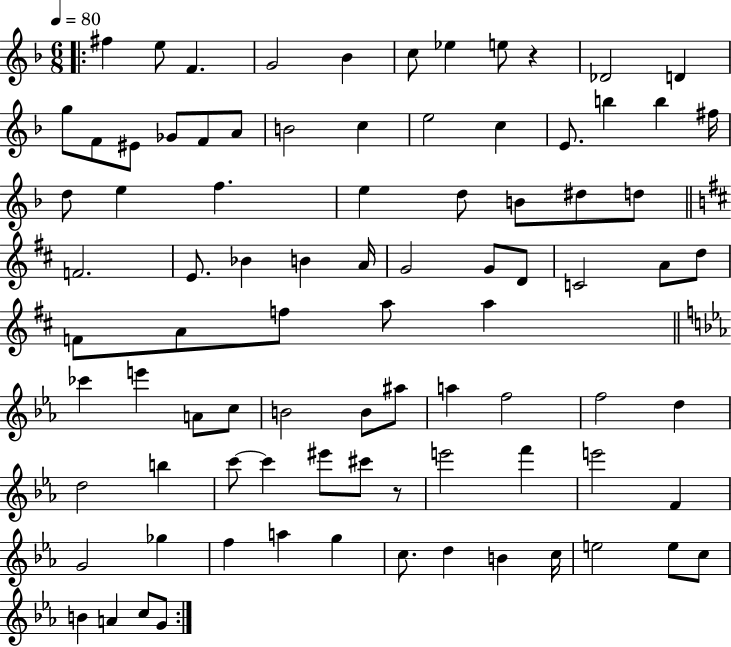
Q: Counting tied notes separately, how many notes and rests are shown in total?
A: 87